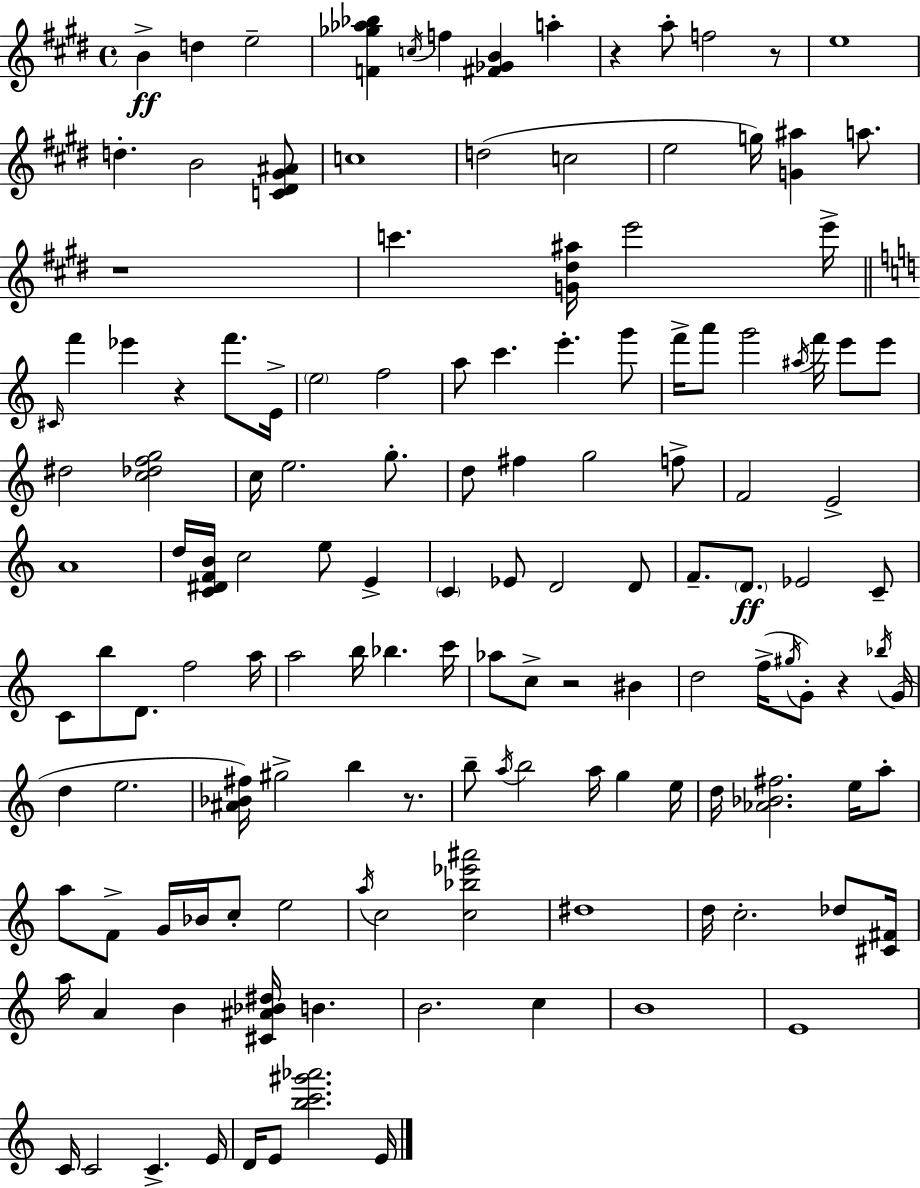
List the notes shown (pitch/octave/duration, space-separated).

B4/q D5/q E5/h [F4,Gb5,Ab5,Bb5]/q {C5/s} F5/q [F#4,Gb4,B4]/q A5/q R/q A5/e F5/h R/e E5/w D5/q. B4/h [C4,D#4,G#4,A#4]/e C5/w D5/h C5/h E5/h G5/s [G4,A#5]/q A5/e. R/w C6/q. [G4,D#5,A#5]/s E6/h E6/s {C#4/s} F6/q Eb6/q R/q F6/e. E4/s E5/h F5/h A5/e C6/q. E6/q. G6/e F6/s A6/e G6/h {A#5/s} F6/s E6/e E6/e D#5/h [C5,Db5,F5,G5]/h C5/s E5/h. G5/e. D5/e F#5/q G5/h F5/e F4/h E4/h A4/w D5/s [C4,D#4,F4,B4]/s C5/h E5/e E4/q C4/q Eb4/e D4/h D4/e F4/e. D4/e. Eb4/h C4/e C4/e B5/e D4/e. F5/h A5/s A5/h B5/s Bb5/q. C6/s Ab5/e C5/e R/h B#4/q D5/h F5/s {G#5/s} G4/e R/q {Bb5/s} G4/s D5/q E5/h. [A#4,Bb4,F#5]/s G#5/h B5/q R/e. B5/e {A5/s} B5/h A5/s G5/q E5/s D5/s [Ab4,Bb4,F#5]/h. E5/s A5/e A5/e F4/e G4/s Bb4/s C5/e E5/h {A5/s} C5/h [C5,Bb5,Eb6,A#6]/h D#5/w D5/s C5/h. Db5/e [C#4,F#4]/s A5/s A4/q B4/q [C#4,A#4,Bb4,D#5]/s B4/q. B4/h. C5/q B4/w E4/w C4/s C4/h C4/q. E4/s D4/s E4/e [B5,C6,G#6,Ab6]/h. E4/s